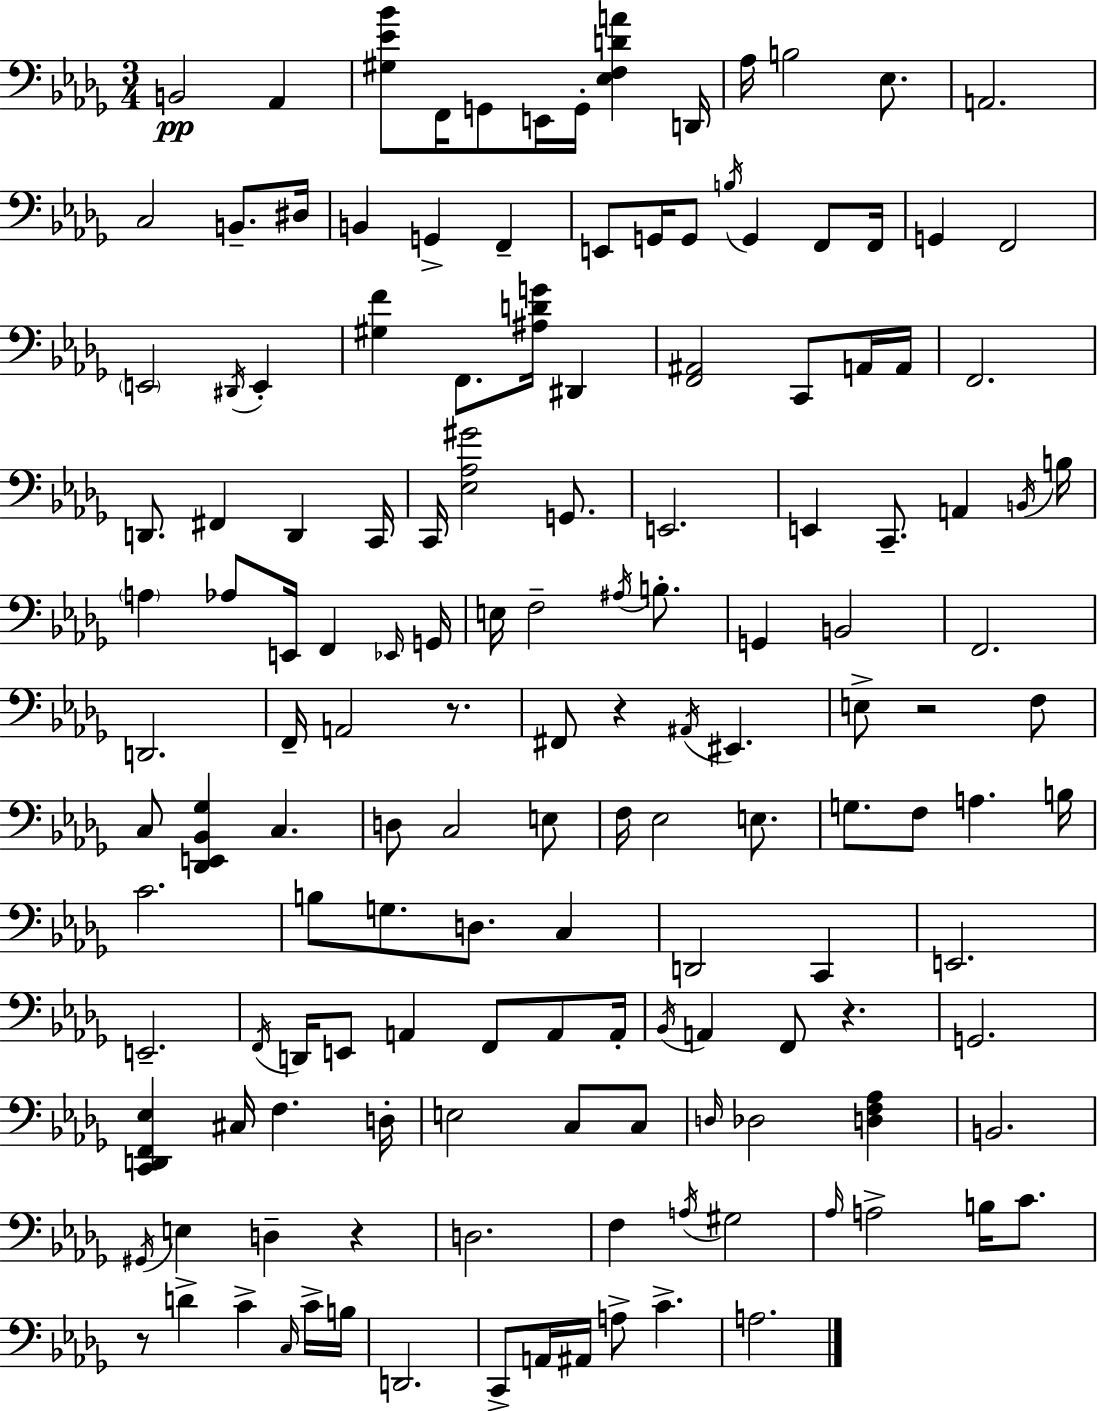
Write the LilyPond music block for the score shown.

{
  \clef bass
  \numericTimeSignature
  \time 3/4
  \key bes \minor
  b,2\pp aes,4 | <gis ees' bes'>8 f,16 g,8 e,16 g,16-. <ees f d' a'>4 d,16 | aes16 b2 ees8. | a,2. | \break c2 b,8.-- dis16 | b,4 g,4-> f,4-- | e,8 g,16 g,8 \acciaccatura { b16 } g,4 f,8 f,16 | g,4 f,2 | \break \parenthesize e,2 \acciaccatura { dis,16 } e,4-. | <gis f'>4 f,8. <ais d' g'>16 dis,4 | <f, ais,>2 c,8 a,16 a,16 | f,2. | \break d,8. fis,4 d,4 c,16 | c,16 <ees aes gis'>2 g,8. | e,2. | e,4 c,8.-- a,4 \acciaccatura { b,16 } b16 | \break \parenthesize a4 aes8 e,16 f,4 \grace { ees,16 } g,16 | e16 f2-- \acciaccatura { ais16 } b8.-. | g,4 b,2 | f,2. | \break d,2. | f,16-- a,2 r8. | fis,8 r4 \acciaccatura { ais,16 } eis,4. | e8-> r2 f8 | \break c8 <des, e, bes, ges>4 c4. | d8 c2 e8 | f16 ees2 e8. | g8. f8 a4. b16 | \break c'2. | b8 g8. d8. c4 | d,2 c,4 | e,2. | \break e,2.-- | \acciaccatura { f,16 } d,16 e,8 a,4 f,8 a,8 a,16-. | \acciaccatura { bes,16 } a,4 f,8 r4. | g,2. | \break <c, d, f, ees>4 cis16 f4. d16-. | e2 c8 c8 | \grace { d16 } des2 <d f aes>4 | b,2. | \break \acciaccatura { gis,16 } e4 d4-- r4 | d2. | f4 \acciaccatura { a16 } gis2 | \grace { aes16 } a2-> b16 c'8. | \break r8 d'4-> c'4-> \grace { c16 } c'16-> b16 | d,2. | c,8-> a,16 ais,16 a8-> c'4.-> | a2. | \break \bar "|."
}